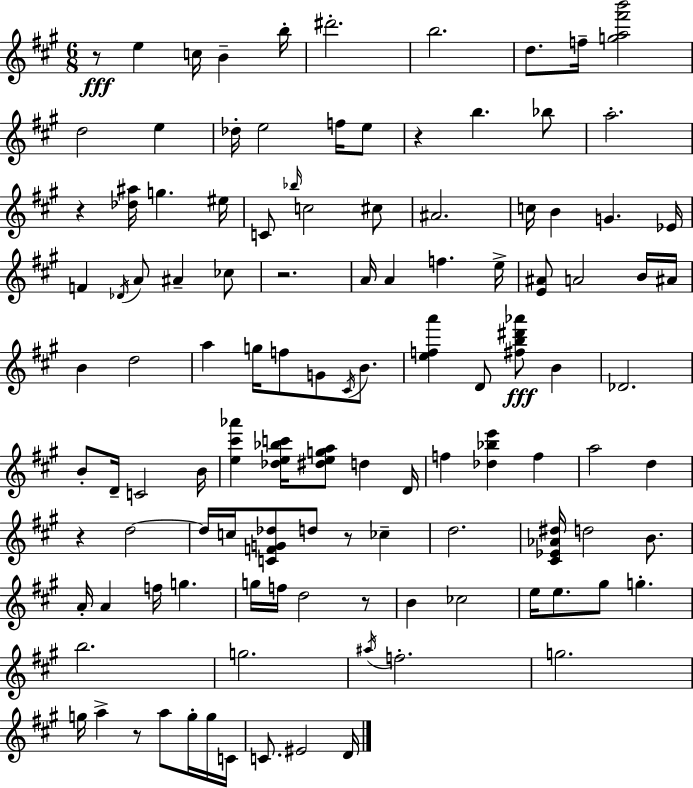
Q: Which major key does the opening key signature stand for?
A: A major